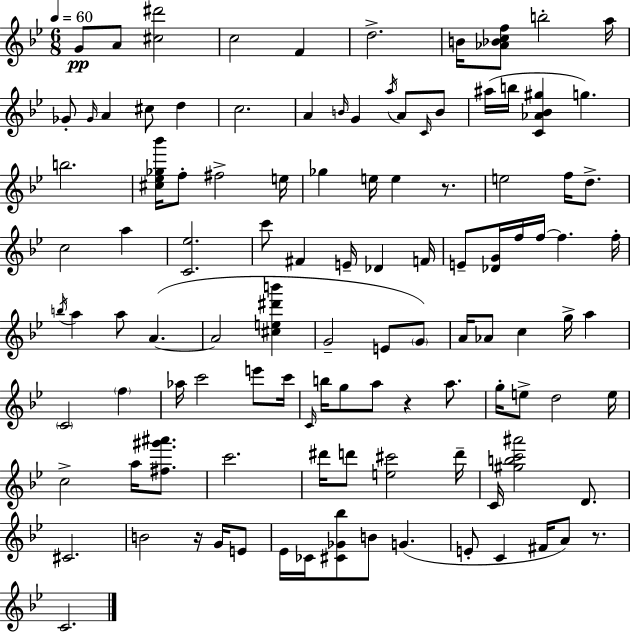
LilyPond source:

{
  \clef treble
  \numericTimeSignature
  \time 6/8
  \key g \minor
  \tempo 4 = 60
  g'8\pp a'8 <cis'' dis'''>2 | c''2 f'4 | d''2.-> | b'16 <aes' bes' c'' f''>8 b''2-. a''16 | \break ges'8-. \grace { ges'16 } a'4 cis''8 d''4 | c''2. | a'4 \grace { b'16 } g'4 \acciaccatura { a''16 } a'8 \grace { c'16 } b'8 | ais''16( b''16 <c' aes' bes' gis''>4 g''4.) | \break b''2. | <cis'' ees'' ges'' bes'''>16 f''8-. fis''2-> e''16 | ges''4 e''16 e''4 r8. | e''2 f''16 d''8.-> | \break c''2 a''4 | <c' ees''>2. | c'''8 fis'4 e'16-- des'4 f'16 | e'8-- <des' g'>16 f''16 f''16~ f''4. f''16-. | \break \acciaccatura { b''16 } a''4 a''8 a'4.~( | a'2 <cis'' e'' dis''' b'''>4 | g'2-- e'8 \parenthesize g'8) | a'16 aes'8 c''4 g''16-> a''4 | \break \parenthesize c'2 \parenthesize f''4 | aes''16 c'''2 e'''8 c'''16 | \grace { c'16 } b''16 g''8 a''8 r4 a''8. | g''16-. e''8-> d''2 e''16 | \break c''2-> a''16 <fis'' gis''' ais'''>8. | c'''2. | dis'''16 d'''8 <e'' cis'''>2 d'''16-- | c'16 <gis'' b'' c''' ais'''>2 d'8. | \break cis'2. | b'2 r16 g'16 e'8 | ees'16 ces'16 <cis' ges' bes''>8 b'8 g'4.( | e'8-. c'4 fis'16 a'8) r8. | \break c'2. | \bar "|."
}